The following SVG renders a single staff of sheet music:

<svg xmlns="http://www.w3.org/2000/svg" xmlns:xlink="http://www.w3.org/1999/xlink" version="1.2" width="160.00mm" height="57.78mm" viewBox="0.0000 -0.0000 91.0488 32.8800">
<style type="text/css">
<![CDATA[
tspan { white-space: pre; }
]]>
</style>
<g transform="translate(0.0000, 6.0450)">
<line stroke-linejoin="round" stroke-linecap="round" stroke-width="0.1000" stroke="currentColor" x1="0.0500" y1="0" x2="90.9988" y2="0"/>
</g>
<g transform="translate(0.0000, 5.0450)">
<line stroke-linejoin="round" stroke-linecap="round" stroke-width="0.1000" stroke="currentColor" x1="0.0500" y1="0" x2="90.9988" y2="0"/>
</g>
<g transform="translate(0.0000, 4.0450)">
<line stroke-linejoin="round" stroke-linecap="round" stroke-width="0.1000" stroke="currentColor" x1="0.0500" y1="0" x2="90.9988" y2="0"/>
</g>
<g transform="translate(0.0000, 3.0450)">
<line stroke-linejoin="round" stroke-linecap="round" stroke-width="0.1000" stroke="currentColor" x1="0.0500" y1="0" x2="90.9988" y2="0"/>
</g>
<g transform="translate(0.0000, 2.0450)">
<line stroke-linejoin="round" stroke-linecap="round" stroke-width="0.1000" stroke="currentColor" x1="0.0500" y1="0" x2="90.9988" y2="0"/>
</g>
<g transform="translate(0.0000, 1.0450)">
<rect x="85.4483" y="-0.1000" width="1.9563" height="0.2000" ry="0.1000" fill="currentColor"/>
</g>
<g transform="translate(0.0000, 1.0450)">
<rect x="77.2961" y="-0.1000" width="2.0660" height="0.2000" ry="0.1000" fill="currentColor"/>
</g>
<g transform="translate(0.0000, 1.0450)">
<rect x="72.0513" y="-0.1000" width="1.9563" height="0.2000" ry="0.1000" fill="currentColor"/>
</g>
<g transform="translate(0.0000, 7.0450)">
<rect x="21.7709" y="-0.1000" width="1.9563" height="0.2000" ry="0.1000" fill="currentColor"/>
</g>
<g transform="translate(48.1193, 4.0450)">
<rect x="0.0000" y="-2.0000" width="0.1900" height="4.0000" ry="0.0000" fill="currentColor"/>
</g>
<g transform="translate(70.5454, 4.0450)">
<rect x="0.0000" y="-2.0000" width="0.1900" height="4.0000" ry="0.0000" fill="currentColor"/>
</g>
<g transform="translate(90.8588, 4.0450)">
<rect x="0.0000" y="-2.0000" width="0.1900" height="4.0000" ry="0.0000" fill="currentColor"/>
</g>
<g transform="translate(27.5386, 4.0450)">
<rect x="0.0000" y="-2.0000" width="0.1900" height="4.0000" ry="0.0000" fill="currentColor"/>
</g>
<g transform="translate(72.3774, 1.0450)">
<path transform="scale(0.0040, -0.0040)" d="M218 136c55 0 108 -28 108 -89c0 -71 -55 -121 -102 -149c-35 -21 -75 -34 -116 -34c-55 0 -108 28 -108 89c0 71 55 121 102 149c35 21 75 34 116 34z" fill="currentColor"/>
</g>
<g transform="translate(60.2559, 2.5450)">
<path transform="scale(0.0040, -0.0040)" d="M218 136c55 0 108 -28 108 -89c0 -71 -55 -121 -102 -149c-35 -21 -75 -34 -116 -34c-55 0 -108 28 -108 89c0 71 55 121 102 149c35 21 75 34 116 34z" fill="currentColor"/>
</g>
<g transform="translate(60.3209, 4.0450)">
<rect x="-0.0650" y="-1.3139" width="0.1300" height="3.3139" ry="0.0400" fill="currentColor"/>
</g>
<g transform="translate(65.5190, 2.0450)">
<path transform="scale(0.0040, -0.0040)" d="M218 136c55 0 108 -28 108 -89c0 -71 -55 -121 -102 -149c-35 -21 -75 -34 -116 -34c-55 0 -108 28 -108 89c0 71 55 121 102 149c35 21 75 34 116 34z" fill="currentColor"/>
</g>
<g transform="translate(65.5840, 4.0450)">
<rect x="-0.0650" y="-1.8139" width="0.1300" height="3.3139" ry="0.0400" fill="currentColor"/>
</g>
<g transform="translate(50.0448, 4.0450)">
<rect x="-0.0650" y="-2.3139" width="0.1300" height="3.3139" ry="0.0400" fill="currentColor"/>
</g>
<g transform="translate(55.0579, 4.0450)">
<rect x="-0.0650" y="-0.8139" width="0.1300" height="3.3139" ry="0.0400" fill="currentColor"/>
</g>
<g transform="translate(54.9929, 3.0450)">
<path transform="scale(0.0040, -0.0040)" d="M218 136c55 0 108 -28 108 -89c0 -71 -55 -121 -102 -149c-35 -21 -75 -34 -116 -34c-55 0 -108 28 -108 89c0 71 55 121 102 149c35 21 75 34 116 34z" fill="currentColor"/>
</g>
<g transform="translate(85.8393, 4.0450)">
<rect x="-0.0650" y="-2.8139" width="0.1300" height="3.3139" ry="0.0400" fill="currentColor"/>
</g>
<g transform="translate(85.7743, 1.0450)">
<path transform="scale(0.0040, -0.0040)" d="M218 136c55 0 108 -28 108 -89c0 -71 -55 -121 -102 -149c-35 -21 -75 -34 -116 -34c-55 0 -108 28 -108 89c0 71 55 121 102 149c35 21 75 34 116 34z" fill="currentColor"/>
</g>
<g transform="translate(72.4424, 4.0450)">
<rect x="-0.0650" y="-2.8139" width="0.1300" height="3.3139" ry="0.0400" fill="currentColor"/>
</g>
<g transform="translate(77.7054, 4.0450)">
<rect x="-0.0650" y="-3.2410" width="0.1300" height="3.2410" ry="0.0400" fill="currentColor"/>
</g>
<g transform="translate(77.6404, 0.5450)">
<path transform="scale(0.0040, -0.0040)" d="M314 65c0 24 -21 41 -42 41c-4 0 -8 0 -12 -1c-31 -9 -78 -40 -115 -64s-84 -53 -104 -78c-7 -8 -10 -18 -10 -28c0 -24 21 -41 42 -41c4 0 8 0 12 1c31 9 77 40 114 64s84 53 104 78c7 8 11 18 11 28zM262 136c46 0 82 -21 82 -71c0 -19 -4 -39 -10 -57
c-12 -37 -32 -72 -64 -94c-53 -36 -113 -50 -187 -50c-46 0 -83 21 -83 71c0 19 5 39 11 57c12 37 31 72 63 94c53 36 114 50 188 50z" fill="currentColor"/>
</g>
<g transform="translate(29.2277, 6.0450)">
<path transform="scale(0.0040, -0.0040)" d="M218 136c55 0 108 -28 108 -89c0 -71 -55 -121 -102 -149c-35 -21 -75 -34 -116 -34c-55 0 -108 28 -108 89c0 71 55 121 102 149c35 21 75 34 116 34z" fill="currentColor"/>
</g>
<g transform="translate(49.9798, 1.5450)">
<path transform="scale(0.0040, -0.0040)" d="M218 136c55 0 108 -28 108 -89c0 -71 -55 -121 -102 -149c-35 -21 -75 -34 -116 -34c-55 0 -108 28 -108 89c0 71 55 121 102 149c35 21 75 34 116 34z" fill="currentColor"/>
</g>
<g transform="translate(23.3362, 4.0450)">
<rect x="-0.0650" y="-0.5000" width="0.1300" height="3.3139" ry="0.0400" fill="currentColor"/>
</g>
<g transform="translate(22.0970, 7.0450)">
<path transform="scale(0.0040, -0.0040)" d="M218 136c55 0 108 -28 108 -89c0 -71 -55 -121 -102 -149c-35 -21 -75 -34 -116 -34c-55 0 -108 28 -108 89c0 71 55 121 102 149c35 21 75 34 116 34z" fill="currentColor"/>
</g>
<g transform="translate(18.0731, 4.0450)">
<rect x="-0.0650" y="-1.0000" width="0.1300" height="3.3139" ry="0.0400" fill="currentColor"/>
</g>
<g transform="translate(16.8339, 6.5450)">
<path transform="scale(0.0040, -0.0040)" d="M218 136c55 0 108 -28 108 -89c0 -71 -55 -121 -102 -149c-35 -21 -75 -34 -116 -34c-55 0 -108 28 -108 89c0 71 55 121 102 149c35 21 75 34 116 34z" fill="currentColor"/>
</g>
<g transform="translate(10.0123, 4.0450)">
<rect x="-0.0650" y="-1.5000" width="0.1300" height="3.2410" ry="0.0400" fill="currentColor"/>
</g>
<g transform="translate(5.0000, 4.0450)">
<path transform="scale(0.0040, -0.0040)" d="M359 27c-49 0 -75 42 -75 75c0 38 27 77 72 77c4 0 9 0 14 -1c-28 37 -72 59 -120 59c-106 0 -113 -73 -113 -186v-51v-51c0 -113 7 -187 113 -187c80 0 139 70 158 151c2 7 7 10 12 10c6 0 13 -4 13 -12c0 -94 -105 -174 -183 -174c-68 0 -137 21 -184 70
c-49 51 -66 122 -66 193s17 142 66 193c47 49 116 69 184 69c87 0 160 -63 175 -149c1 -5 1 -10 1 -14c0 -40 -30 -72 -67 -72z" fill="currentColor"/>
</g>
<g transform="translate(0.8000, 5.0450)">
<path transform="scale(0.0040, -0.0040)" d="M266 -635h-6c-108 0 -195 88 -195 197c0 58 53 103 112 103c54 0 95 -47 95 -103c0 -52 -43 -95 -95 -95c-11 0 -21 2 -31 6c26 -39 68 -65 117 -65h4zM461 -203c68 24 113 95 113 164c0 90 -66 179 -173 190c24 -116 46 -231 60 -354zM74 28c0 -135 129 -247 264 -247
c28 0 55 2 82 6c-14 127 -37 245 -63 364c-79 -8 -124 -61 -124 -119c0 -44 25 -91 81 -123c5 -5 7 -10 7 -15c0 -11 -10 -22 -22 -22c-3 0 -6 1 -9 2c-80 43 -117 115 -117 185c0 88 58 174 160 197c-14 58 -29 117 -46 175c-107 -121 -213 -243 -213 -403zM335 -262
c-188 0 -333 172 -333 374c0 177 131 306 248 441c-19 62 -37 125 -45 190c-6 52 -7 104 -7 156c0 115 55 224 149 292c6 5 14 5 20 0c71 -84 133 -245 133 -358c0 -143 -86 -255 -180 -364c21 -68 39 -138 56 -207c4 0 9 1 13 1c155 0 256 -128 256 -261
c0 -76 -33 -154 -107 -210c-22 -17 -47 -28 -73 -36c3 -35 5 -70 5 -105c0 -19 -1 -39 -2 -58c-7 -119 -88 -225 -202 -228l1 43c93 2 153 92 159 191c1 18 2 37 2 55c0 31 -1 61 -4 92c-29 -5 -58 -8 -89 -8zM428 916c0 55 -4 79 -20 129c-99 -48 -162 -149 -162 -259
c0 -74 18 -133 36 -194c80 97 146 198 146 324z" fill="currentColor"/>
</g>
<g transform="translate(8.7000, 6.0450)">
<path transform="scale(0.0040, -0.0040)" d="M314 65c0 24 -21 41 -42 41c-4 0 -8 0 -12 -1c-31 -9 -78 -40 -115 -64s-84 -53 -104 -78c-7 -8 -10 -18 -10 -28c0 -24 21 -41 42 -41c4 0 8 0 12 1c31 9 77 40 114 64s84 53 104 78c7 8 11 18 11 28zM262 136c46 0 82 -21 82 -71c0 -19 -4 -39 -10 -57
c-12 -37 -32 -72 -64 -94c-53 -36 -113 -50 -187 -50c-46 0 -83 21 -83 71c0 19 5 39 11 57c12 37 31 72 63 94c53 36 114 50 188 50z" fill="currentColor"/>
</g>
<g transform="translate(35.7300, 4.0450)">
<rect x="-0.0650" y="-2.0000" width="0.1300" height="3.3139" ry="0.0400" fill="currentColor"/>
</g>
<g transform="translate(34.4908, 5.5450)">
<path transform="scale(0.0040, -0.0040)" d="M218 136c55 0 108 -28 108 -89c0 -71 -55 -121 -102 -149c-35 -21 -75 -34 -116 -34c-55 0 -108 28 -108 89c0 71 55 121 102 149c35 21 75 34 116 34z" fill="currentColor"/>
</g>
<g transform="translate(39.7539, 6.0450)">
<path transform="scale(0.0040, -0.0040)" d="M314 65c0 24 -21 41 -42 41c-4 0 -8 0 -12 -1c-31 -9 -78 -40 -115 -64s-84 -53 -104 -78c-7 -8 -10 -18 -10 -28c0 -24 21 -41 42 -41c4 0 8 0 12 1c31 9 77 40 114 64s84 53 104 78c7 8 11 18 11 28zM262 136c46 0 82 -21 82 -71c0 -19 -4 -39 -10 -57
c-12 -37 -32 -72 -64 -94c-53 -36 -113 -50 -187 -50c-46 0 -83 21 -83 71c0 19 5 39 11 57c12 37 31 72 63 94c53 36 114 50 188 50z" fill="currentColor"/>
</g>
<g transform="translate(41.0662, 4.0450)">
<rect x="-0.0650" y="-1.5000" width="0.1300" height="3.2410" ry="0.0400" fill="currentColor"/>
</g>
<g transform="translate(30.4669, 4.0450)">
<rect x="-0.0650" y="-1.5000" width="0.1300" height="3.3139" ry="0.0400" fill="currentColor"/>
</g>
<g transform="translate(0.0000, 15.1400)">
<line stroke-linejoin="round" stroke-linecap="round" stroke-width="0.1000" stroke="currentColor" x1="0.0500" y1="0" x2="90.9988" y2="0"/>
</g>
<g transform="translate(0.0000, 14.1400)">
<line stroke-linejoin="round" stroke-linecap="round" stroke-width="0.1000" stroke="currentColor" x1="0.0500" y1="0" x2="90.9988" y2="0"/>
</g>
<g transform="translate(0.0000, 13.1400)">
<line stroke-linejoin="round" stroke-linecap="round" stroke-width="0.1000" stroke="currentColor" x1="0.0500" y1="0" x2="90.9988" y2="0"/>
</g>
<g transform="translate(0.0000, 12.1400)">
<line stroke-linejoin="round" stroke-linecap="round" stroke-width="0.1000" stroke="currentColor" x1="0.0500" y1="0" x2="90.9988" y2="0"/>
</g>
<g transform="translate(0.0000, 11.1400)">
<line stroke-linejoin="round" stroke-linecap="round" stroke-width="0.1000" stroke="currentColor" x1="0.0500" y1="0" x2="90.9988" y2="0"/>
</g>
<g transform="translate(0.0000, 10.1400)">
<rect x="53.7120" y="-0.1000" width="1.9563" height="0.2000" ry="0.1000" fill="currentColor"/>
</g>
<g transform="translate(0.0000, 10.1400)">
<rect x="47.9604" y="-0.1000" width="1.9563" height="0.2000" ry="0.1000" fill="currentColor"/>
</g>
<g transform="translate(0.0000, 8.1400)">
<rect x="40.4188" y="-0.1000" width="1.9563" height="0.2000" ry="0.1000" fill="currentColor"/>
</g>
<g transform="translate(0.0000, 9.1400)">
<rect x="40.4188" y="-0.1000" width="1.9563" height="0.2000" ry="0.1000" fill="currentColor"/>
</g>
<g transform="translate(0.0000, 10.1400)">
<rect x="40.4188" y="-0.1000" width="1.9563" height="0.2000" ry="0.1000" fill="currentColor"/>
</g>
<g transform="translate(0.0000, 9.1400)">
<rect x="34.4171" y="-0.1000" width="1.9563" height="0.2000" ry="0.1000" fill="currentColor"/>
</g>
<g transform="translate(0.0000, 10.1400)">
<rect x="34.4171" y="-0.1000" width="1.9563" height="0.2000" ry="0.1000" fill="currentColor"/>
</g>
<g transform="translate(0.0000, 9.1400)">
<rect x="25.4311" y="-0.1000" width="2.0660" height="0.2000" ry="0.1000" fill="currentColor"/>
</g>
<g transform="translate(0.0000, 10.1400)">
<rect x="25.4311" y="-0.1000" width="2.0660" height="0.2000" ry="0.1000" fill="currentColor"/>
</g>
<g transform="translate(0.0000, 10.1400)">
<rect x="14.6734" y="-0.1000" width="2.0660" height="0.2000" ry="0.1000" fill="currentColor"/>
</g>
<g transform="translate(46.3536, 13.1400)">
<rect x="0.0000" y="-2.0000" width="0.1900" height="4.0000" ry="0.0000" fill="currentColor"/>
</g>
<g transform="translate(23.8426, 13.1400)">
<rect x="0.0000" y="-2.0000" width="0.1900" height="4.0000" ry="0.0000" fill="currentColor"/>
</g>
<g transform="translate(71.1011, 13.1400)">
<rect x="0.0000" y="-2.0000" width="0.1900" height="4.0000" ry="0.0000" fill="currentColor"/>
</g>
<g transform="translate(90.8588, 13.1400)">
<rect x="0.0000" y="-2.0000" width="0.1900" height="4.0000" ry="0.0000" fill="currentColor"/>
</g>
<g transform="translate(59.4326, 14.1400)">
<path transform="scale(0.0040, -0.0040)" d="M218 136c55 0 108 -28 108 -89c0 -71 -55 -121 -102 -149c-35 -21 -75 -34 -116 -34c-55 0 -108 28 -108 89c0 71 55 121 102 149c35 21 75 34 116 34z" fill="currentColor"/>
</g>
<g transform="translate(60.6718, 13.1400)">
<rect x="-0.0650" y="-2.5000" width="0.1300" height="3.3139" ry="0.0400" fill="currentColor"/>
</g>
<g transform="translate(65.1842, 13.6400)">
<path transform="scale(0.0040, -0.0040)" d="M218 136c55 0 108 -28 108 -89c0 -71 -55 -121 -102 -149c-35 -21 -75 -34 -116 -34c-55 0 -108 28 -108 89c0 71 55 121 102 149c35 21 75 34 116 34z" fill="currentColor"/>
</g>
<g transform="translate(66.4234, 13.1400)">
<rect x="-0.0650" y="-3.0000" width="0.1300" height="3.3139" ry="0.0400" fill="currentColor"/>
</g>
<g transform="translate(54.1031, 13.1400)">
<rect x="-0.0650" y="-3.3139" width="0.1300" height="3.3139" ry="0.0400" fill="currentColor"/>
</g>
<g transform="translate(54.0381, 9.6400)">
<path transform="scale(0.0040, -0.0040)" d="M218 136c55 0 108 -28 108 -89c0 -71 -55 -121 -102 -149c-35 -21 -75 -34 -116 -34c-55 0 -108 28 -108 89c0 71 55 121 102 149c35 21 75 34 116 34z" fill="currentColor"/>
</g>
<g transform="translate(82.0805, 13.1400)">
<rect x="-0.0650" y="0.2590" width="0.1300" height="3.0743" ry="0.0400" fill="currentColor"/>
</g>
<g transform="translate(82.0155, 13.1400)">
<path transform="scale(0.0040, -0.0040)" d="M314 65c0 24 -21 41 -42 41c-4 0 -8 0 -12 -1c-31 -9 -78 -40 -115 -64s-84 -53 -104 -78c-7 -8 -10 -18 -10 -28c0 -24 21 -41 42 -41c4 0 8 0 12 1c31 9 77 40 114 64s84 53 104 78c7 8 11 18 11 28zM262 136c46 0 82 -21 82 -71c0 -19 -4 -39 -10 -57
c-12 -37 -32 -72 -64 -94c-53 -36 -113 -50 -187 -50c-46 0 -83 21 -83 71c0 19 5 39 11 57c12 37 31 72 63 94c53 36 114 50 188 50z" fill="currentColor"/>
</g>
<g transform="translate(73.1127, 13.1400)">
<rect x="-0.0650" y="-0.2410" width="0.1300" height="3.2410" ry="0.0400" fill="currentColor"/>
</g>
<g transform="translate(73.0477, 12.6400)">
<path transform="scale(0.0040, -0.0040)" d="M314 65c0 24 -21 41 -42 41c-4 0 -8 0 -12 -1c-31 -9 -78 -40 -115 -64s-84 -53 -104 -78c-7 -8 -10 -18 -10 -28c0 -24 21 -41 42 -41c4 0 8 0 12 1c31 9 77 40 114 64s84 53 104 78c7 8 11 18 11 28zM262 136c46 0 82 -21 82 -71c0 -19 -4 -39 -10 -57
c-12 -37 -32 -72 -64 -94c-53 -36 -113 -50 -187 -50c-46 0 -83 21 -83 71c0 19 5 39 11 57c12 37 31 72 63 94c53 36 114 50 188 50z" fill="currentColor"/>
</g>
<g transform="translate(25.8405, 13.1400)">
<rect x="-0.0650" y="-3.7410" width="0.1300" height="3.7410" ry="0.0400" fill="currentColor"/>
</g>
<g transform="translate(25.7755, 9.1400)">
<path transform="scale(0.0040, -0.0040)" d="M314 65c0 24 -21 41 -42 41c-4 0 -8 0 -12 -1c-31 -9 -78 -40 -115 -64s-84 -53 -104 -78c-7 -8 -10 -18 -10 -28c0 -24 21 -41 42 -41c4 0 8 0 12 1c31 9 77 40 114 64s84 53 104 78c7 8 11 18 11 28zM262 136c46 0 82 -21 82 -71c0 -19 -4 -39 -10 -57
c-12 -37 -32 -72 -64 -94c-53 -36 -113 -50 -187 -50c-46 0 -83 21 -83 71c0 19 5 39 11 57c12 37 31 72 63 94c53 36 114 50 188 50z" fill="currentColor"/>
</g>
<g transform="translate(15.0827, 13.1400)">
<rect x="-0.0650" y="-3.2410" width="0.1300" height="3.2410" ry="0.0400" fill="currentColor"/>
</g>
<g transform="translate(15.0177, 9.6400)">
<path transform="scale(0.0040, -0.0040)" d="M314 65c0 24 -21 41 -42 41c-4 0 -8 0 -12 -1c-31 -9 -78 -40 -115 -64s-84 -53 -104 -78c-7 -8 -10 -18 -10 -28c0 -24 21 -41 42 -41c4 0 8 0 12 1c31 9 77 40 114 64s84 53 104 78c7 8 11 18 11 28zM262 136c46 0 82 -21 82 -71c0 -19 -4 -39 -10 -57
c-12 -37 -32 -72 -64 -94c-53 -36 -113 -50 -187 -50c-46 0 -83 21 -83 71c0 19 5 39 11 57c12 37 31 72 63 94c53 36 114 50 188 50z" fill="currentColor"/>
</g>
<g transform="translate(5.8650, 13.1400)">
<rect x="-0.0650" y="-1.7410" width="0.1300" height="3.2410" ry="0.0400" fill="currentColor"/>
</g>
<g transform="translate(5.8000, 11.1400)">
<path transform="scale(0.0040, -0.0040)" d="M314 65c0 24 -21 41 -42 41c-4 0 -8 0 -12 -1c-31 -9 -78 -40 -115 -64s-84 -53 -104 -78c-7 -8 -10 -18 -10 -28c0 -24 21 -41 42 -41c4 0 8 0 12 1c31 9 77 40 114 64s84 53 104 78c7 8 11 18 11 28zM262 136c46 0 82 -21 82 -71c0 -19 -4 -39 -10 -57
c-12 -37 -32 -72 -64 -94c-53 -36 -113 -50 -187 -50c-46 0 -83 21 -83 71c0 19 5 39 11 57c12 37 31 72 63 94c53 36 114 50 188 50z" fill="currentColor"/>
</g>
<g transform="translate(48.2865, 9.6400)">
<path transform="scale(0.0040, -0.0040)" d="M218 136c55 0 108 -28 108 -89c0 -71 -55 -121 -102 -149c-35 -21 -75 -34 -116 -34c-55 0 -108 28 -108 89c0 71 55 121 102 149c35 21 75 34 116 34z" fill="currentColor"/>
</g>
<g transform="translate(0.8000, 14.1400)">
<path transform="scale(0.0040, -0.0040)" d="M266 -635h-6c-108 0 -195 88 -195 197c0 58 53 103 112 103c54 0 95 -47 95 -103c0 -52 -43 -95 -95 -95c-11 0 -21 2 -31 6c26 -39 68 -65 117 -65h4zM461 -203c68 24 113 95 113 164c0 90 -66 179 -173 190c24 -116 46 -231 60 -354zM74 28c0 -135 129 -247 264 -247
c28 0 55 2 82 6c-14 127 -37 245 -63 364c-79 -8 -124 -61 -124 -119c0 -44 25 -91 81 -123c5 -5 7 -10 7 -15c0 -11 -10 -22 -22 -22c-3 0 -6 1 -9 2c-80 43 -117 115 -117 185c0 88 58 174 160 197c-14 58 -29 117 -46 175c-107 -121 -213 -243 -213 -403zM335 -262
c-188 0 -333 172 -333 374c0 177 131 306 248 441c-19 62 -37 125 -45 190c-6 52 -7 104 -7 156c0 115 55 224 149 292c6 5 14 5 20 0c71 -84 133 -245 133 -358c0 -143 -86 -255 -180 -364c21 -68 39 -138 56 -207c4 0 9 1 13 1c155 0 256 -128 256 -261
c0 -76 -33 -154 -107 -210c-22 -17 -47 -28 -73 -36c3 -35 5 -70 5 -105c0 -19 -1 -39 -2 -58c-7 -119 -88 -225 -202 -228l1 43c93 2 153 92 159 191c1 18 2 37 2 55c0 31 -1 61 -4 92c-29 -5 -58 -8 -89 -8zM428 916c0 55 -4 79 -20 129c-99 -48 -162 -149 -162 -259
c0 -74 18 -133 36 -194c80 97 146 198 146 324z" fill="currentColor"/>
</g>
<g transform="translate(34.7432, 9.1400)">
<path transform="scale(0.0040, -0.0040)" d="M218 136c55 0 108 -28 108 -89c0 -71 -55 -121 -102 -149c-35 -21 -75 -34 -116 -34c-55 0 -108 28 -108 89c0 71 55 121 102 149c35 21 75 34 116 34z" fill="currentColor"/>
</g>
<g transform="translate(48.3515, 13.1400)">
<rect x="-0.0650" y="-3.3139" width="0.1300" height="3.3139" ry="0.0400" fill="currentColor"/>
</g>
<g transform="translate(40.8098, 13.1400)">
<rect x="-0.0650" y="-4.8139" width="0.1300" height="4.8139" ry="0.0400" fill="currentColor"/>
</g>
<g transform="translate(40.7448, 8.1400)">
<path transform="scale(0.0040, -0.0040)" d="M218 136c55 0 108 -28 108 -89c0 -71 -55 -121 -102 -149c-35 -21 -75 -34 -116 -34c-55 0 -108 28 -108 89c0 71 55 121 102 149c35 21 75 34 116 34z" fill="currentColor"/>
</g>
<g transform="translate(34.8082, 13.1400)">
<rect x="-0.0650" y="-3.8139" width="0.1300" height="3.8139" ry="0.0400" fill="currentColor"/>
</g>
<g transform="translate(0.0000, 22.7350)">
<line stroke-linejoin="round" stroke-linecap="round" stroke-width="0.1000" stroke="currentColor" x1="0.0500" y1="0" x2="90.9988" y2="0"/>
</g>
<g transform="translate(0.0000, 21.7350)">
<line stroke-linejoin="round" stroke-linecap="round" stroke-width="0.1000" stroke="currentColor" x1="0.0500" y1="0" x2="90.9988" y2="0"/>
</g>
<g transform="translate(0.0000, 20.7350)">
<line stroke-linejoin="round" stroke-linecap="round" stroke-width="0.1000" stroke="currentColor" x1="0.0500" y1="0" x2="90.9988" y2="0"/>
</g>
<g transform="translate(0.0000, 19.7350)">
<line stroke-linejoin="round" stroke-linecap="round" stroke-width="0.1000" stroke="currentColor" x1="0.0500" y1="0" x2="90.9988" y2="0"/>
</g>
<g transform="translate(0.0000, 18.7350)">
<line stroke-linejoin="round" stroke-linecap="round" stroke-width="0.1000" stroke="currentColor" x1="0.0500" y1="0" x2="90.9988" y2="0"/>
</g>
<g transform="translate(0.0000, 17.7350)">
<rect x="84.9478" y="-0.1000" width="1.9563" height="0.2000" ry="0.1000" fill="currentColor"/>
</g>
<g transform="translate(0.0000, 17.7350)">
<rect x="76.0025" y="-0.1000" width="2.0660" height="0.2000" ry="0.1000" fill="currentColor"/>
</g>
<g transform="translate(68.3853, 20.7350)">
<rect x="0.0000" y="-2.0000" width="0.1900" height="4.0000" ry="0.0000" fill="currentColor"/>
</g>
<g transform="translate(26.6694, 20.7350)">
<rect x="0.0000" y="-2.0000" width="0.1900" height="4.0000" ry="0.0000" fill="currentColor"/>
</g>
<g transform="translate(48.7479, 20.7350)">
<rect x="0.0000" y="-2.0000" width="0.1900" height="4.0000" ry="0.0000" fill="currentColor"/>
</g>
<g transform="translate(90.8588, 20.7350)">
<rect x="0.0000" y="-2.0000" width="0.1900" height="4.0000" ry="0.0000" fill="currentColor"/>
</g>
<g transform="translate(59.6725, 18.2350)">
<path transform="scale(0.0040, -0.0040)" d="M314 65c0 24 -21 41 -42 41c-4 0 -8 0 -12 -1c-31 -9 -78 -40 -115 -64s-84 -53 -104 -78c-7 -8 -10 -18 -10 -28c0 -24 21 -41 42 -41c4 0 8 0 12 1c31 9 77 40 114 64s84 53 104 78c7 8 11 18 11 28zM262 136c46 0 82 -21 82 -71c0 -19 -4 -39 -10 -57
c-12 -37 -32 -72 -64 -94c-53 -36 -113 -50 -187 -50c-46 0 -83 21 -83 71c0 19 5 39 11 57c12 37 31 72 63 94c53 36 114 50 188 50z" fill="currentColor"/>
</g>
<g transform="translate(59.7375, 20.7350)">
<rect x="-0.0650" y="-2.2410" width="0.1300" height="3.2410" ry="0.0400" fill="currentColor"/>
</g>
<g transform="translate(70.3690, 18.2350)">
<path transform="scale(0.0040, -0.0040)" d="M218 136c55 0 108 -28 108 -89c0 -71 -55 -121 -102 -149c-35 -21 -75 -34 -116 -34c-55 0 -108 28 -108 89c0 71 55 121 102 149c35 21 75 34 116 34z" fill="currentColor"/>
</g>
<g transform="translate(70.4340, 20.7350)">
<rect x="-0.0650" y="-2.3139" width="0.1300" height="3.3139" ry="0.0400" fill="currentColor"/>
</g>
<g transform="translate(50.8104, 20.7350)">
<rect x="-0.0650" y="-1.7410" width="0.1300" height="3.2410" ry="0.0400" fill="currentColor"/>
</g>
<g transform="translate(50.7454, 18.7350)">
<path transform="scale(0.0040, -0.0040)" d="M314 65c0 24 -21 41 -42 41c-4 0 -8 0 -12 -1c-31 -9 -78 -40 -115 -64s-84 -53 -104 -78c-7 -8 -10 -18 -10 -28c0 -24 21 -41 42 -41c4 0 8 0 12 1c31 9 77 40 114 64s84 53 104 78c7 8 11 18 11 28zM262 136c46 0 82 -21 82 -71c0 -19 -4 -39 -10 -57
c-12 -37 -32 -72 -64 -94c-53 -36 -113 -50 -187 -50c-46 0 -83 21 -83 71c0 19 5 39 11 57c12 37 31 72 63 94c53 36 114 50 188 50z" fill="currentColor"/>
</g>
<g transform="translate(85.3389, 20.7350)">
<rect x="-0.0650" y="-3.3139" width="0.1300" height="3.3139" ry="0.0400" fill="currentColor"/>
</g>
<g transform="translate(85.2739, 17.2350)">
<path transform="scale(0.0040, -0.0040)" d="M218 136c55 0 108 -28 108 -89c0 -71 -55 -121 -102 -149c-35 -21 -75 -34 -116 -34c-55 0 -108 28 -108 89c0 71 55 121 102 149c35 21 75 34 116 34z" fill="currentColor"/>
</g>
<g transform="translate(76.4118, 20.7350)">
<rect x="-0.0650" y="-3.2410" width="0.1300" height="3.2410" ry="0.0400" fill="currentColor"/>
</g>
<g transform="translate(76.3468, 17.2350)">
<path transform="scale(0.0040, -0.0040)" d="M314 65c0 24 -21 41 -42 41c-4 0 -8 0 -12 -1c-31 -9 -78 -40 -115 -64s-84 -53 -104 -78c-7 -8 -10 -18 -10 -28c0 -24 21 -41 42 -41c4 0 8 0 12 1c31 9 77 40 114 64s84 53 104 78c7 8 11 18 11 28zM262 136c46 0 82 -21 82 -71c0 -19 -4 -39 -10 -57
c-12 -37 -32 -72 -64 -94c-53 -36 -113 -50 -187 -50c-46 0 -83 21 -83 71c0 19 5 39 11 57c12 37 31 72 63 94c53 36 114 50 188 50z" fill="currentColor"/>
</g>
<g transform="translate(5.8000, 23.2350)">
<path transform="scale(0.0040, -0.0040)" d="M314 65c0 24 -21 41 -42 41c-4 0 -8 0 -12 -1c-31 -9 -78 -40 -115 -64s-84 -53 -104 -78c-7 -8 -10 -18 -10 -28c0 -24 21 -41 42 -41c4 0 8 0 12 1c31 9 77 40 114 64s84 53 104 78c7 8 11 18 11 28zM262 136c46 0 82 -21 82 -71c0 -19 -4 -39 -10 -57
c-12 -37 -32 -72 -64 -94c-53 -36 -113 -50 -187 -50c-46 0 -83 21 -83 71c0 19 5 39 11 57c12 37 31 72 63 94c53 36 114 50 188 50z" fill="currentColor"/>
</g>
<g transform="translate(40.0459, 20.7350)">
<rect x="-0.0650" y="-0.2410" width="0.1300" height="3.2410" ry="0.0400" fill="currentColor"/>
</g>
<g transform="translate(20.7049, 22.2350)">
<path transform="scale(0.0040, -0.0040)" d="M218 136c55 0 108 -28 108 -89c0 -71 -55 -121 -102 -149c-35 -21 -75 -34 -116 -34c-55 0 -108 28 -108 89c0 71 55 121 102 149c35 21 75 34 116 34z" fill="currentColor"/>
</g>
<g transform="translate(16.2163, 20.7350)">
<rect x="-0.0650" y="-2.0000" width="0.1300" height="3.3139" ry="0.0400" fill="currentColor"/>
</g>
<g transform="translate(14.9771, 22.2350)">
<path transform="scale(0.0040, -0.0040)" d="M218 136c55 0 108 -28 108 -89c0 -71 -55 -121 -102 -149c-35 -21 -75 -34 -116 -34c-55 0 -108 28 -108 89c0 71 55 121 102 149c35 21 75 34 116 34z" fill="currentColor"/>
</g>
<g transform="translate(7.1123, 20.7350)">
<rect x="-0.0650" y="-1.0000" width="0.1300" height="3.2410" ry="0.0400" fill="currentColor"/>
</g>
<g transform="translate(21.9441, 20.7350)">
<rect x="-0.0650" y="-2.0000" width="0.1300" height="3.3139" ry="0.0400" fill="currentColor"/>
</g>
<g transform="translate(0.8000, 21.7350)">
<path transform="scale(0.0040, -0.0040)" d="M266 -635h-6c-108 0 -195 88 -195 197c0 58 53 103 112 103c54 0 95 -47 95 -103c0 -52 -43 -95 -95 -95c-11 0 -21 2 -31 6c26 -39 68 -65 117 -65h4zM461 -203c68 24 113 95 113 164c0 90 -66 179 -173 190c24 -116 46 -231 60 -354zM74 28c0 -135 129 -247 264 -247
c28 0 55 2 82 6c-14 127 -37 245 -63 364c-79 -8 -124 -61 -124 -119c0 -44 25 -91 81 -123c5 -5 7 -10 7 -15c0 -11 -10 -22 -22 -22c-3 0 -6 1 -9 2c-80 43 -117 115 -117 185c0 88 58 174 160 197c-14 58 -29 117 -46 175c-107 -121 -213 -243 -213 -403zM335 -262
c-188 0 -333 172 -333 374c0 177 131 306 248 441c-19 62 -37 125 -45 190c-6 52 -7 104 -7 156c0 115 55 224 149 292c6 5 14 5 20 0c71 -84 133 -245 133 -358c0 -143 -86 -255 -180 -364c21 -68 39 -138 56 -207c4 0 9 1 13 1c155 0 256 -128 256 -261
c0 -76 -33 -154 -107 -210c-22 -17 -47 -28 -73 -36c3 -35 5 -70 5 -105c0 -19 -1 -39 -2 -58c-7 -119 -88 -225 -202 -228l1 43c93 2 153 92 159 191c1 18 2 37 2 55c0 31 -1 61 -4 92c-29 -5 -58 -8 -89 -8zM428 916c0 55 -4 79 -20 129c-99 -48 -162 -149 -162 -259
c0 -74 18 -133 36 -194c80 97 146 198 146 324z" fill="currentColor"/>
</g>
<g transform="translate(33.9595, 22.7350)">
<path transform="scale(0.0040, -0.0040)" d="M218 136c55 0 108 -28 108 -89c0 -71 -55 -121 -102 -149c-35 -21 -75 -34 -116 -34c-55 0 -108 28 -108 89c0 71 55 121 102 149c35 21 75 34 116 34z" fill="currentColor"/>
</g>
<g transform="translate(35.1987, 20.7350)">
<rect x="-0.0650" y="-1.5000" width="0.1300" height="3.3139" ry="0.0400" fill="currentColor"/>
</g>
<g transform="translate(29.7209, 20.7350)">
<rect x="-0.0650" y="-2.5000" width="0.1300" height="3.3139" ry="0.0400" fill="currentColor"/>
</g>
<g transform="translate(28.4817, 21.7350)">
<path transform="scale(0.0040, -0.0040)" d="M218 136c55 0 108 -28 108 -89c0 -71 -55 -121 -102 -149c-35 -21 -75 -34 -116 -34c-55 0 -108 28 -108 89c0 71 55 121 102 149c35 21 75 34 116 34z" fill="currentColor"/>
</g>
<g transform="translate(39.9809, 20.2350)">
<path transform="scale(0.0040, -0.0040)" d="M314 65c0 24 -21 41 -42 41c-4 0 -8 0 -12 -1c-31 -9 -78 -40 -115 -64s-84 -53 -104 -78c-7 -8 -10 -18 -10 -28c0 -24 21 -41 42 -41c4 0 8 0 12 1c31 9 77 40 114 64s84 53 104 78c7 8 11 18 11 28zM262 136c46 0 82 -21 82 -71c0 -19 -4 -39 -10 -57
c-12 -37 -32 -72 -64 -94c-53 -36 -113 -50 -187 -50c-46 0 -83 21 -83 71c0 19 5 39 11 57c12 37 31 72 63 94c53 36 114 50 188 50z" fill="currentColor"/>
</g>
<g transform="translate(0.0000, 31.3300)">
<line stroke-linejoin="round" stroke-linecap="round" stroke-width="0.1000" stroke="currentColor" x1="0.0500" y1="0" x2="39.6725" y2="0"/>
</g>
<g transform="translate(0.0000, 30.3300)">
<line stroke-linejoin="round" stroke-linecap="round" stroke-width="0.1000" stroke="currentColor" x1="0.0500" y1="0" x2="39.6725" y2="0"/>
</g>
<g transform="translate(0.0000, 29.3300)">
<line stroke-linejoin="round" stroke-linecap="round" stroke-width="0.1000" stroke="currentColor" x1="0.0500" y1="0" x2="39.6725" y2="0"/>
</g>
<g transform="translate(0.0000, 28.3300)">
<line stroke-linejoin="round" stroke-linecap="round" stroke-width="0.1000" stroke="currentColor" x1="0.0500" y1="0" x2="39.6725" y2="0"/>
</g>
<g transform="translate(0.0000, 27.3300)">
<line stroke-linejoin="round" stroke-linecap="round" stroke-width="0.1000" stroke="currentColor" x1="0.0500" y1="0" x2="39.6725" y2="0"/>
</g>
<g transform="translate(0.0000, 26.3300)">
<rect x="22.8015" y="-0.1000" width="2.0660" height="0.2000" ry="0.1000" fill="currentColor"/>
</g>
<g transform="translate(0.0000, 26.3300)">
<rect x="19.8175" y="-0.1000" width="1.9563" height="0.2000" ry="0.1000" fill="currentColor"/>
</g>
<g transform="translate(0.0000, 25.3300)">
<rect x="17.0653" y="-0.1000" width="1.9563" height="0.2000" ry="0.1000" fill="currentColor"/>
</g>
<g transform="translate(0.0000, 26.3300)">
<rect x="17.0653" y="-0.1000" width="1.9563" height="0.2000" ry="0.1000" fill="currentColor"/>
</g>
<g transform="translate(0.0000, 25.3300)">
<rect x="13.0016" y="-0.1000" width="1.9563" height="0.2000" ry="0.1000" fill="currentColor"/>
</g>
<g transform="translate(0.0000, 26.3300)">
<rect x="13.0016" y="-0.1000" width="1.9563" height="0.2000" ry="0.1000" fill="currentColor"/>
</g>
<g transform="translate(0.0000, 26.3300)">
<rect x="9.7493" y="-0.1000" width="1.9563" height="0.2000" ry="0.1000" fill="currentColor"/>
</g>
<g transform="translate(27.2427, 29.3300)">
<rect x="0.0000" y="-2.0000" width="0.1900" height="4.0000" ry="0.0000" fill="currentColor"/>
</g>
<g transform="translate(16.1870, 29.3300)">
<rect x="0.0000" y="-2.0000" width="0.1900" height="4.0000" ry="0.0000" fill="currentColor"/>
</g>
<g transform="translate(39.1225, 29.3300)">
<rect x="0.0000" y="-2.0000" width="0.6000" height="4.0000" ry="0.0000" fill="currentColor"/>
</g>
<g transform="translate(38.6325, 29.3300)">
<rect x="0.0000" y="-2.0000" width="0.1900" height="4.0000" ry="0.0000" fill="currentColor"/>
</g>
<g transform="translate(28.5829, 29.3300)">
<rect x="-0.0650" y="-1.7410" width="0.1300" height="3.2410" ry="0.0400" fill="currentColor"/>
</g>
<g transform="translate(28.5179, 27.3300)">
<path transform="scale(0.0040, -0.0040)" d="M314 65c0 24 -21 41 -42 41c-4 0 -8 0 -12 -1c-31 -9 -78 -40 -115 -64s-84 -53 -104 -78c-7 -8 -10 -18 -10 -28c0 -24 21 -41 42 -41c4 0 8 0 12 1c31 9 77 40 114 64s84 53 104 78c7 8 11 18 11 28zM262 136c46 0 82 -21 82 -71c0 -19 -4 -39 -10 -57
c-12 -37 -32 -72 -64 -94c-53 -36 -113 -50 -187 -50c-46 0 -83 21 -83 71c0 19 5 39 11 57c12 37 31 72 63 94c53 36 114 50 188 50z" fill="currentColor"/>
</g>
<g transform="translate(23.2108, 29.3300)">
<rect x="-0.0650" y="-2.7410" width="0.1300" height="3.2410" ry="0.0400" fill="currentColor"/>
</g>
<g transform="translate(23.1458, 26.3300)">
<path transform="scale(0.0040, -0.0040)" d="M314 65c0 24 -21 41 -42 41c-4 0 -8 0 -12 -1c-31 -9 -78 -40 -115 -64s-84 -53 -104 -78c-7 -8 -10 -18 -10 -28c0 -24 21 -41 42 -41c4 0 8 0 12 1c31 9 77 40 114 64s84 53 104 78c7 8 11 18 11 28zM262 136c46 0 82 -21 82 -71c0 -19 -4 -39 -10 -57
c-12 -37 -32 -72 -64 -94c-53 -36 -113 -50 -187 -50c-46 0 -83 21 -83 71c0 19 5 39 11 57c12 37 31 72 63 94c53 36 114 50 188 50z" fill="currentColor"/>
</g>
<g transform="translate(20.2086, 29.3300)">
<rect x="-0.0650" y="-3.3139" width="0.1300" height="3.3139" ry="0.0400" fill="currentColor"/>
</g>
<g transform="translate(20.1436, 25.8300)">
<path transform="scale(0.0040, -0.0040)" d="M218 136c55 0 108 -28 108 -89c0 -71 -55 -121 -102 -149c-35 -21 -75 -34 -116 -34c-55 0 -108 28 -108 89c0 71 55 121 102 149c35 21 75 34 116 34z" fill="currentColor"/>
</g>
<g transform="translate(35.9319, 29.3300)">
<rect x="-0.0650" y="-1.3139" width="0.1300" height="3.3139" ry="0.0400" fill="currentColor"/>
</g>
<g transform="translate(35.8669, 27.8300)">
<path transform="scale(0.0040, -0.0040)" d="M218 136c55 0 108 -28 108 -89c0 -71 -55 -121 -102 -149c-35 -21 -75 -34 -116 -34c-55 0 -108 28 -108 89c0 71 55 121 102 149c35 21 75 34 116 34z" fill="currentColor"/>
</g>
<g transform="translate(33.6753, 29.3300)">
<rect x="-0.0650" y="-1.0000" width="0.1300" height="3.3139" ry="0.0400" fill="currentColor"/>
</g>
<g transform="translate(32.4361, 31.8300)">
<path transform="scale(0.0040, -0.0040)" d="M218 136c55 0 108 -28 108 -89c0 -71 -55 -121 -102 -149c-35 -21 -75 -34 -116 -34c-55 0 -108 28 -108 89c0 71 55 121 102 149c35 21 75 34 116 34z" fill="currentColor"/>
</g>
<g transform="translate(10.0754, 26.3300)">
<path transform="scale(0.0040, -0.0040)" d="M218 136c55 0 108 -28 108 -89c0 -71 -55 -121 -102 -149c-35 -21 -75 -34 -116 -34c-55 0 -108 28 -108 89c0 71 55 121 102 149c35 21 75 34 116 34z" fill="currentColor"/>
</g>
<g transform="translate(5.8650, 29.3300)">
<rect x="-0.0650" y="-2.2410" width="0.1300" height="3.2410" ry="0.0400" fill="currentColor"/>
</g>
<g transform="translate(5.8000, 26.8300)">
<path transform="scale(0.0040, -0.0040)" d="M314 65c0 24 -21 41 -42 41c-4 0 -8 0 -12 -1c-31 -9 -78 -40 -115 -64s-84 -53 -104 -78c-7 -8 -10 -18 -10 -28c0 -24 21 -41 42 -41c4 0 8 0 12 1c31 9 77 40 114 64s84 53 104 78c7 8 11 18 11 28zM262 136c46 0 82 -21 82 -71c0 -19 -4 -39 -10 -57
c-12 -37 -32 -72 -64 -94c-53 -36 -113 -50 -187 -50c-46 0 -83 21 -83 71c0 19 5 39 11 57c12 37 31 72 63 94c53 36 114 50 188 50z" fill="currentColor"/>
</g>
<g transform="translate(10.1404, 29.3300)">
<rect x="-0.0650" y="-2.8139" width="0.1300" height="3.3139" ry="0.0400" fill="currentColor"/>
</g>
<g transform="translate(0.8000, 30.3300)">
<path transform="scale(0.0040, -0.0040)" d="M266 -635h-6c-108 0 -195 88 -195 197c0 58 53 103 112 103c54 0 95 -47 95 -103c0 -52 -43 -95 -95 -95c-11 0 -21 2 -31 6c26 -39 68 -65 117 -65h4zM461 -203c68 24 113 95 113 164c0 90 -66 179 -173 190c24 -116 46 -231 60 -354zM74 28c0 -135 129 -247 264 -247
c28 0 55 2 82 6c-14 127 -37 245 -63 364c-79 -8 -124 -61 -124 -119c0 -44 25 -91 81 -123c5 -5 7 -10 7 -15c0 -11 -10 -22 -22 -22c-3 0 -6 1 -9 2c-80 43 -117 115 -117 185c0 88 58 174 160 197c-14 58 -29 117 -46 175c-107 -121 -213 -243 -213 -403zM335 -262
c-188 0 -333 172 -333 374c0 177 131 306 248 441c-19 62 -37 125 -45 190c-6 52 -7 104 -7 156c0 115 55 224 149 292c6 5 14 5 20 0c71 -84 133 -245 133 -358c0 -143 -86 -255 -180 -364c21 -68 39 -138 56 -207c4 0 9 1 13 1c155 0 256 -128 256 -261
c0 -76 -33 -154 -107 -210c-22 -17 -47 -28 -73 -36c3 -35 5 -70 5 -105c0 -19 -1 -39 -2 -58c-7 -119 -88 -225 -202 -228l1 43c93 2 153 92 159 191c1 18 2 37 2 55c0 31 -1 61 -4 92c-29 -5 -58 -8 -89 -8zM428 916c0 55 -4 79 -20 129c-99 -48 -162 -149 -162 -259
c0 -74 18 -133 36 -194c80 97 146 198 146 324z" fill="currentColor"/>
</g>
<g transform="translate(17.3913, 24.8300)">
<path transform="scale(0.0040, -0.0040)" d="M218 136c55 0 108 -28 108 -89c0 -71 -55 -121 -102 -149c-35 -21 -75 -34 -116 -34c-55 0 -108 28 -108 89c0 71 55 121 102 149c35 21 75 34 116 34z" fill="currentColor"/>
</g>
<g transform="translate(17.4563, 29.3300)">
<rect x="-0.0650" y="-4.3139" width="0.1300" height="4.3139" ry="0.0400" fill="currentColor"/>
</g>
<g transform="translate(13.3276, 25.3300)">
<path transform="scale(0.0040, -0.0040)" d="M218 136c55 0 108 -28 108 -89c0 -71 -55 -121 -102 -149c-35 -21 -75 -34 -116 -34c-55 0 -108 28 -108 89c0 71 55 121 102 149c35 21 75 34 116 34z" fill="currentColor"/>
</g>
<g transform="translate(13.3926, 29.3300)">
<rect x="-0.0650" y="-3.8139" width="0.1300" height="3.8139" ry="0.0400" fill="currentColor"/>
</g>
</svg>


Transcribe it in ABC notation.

X:1
T:
M:C
L:1/8
K:C
E4 D2 C2 | E2 F2 E4 | g2 d2 e2 f2 | a2 b4 a2 |
f4 b4 | c'4 c'2 e'2 | b2 b2 G2 A2 | c4 B4 |
D4 F2 F2 | G2 E2 c4 | f4 g4 | g2 b4 b2 |
g4 a2 c'2 | d'2 b2 a4 | f4 D2 e2 |]